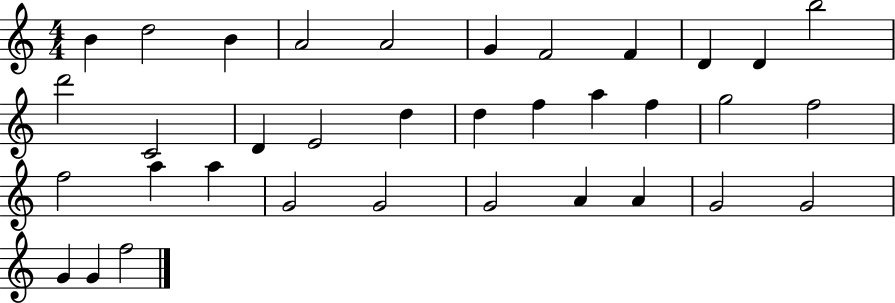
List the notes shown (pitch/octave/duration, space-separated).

B4/q D5/h B4/q A4/h A4/h G4/q F4/h F4/q D4/q D4/q B5/h D6/h C4/h D4/q E4/h D5/q D5/q F5/q A5/q F5/q G5/h F5/h F5/h A5/q A5/q G4/h G4/h G4/h A4/q A4/q G4/h G4/h G4/q G4/q F5/h